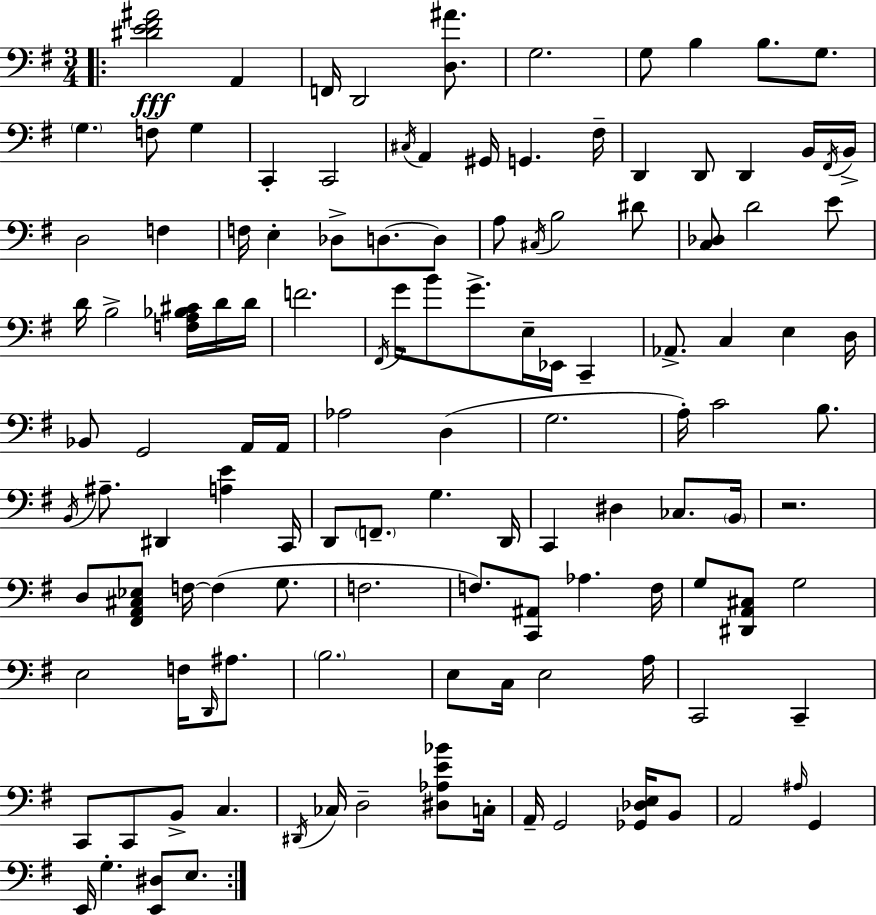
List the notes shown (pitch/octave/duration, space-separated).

[D#4,E4,F#4,A#4]/h A2/q F2/s D2/h [D3,A#4]/e. G3/h. G3/e B3/q B3/e. G3/e. G3/q. F3/e G3/q C2/q C2/h {C#3/s} A2/q G#2/s G2/q. F#3/s D2/q D2/e D2/q B2/s {F#2/s} B2/s D3/h F3/q F3/s E3/q Db3/e D3/e. D3/e A3/e {C#3/s} B3/h D#4/e [C3,Db3]/e D4/h E4/e D4/s B3/h [F3,A3,Bb3,C#4]/s D4/s D4/s F4/h. {F#2/s} G4/s B4/e G4/e. E3/s Eb2/s C2/q Ab2/e. C3/q E3/q D3/s Bb2/e G2/h A2/s A2/s Ab3/h D3/q G3/h. A3/s C4/h B3/e. {B2/s} A#3/e. D#2/q [A3,E4]/q C2/s D2/e F2/e. G3/q. D2/s C2/q D#3/q Cb3/e. B2/s R/h. D3/e [F#2,A2,C#3,Eb3]/e F3/s F3/q G3/e. F3/h. F3/e. [C2,A#2]/e Ab3/q. F3/s G3/e [D#2,A2,C#3]/e G3/h E3/h F3/s {D2/s} A#3/e. B3/h. E3/e C3/s E3/h A3/s C2/h C2/q C2/e C2/e B2/e C3/q. {D#2/s} Cb3/s D3/h [D#3,Ab3,E4,Bb4]/e C3/s A2/s G2/h [Gb2,Db3,E3]/s B2/e A2/h {A#3/s} G2/q E2/s G3/q. [E2,D#3]/e E3/e.